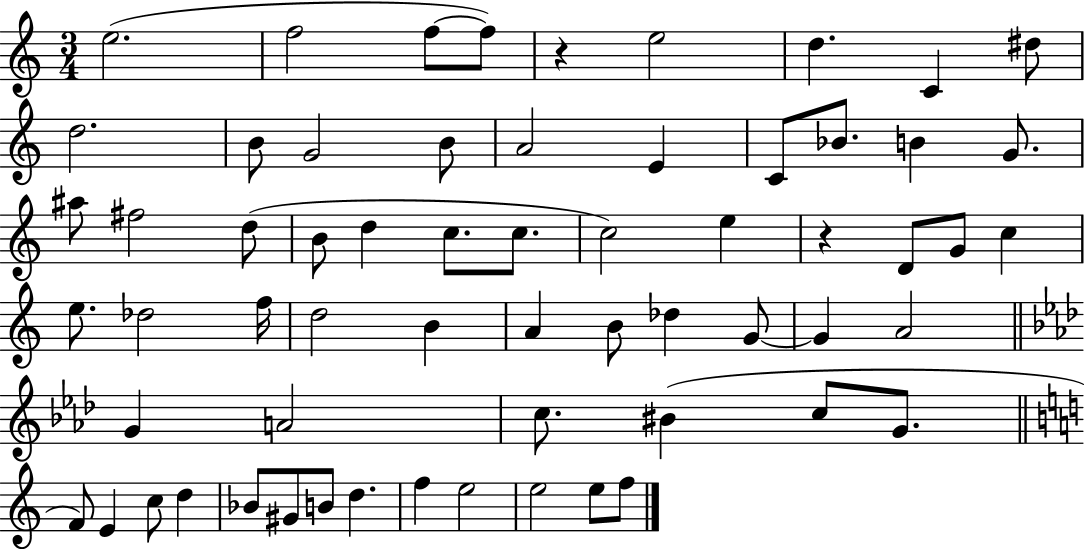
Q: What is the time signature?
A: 3/4